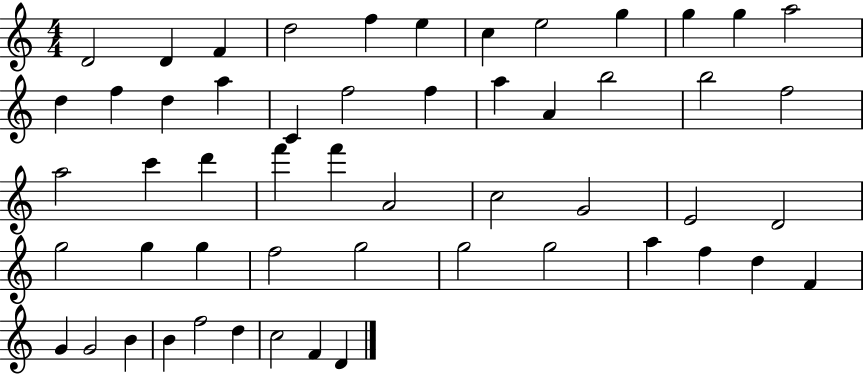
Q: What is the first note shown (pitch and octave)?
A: D4